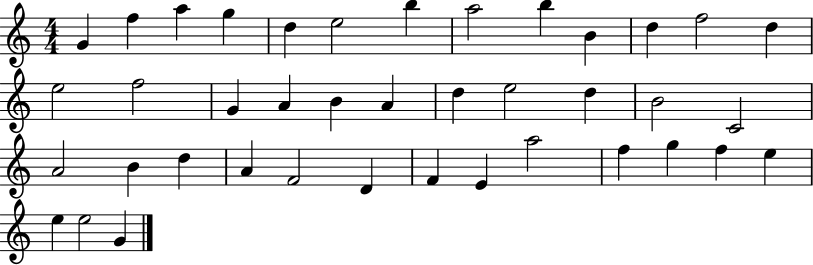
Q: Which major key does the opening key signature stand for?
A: C major